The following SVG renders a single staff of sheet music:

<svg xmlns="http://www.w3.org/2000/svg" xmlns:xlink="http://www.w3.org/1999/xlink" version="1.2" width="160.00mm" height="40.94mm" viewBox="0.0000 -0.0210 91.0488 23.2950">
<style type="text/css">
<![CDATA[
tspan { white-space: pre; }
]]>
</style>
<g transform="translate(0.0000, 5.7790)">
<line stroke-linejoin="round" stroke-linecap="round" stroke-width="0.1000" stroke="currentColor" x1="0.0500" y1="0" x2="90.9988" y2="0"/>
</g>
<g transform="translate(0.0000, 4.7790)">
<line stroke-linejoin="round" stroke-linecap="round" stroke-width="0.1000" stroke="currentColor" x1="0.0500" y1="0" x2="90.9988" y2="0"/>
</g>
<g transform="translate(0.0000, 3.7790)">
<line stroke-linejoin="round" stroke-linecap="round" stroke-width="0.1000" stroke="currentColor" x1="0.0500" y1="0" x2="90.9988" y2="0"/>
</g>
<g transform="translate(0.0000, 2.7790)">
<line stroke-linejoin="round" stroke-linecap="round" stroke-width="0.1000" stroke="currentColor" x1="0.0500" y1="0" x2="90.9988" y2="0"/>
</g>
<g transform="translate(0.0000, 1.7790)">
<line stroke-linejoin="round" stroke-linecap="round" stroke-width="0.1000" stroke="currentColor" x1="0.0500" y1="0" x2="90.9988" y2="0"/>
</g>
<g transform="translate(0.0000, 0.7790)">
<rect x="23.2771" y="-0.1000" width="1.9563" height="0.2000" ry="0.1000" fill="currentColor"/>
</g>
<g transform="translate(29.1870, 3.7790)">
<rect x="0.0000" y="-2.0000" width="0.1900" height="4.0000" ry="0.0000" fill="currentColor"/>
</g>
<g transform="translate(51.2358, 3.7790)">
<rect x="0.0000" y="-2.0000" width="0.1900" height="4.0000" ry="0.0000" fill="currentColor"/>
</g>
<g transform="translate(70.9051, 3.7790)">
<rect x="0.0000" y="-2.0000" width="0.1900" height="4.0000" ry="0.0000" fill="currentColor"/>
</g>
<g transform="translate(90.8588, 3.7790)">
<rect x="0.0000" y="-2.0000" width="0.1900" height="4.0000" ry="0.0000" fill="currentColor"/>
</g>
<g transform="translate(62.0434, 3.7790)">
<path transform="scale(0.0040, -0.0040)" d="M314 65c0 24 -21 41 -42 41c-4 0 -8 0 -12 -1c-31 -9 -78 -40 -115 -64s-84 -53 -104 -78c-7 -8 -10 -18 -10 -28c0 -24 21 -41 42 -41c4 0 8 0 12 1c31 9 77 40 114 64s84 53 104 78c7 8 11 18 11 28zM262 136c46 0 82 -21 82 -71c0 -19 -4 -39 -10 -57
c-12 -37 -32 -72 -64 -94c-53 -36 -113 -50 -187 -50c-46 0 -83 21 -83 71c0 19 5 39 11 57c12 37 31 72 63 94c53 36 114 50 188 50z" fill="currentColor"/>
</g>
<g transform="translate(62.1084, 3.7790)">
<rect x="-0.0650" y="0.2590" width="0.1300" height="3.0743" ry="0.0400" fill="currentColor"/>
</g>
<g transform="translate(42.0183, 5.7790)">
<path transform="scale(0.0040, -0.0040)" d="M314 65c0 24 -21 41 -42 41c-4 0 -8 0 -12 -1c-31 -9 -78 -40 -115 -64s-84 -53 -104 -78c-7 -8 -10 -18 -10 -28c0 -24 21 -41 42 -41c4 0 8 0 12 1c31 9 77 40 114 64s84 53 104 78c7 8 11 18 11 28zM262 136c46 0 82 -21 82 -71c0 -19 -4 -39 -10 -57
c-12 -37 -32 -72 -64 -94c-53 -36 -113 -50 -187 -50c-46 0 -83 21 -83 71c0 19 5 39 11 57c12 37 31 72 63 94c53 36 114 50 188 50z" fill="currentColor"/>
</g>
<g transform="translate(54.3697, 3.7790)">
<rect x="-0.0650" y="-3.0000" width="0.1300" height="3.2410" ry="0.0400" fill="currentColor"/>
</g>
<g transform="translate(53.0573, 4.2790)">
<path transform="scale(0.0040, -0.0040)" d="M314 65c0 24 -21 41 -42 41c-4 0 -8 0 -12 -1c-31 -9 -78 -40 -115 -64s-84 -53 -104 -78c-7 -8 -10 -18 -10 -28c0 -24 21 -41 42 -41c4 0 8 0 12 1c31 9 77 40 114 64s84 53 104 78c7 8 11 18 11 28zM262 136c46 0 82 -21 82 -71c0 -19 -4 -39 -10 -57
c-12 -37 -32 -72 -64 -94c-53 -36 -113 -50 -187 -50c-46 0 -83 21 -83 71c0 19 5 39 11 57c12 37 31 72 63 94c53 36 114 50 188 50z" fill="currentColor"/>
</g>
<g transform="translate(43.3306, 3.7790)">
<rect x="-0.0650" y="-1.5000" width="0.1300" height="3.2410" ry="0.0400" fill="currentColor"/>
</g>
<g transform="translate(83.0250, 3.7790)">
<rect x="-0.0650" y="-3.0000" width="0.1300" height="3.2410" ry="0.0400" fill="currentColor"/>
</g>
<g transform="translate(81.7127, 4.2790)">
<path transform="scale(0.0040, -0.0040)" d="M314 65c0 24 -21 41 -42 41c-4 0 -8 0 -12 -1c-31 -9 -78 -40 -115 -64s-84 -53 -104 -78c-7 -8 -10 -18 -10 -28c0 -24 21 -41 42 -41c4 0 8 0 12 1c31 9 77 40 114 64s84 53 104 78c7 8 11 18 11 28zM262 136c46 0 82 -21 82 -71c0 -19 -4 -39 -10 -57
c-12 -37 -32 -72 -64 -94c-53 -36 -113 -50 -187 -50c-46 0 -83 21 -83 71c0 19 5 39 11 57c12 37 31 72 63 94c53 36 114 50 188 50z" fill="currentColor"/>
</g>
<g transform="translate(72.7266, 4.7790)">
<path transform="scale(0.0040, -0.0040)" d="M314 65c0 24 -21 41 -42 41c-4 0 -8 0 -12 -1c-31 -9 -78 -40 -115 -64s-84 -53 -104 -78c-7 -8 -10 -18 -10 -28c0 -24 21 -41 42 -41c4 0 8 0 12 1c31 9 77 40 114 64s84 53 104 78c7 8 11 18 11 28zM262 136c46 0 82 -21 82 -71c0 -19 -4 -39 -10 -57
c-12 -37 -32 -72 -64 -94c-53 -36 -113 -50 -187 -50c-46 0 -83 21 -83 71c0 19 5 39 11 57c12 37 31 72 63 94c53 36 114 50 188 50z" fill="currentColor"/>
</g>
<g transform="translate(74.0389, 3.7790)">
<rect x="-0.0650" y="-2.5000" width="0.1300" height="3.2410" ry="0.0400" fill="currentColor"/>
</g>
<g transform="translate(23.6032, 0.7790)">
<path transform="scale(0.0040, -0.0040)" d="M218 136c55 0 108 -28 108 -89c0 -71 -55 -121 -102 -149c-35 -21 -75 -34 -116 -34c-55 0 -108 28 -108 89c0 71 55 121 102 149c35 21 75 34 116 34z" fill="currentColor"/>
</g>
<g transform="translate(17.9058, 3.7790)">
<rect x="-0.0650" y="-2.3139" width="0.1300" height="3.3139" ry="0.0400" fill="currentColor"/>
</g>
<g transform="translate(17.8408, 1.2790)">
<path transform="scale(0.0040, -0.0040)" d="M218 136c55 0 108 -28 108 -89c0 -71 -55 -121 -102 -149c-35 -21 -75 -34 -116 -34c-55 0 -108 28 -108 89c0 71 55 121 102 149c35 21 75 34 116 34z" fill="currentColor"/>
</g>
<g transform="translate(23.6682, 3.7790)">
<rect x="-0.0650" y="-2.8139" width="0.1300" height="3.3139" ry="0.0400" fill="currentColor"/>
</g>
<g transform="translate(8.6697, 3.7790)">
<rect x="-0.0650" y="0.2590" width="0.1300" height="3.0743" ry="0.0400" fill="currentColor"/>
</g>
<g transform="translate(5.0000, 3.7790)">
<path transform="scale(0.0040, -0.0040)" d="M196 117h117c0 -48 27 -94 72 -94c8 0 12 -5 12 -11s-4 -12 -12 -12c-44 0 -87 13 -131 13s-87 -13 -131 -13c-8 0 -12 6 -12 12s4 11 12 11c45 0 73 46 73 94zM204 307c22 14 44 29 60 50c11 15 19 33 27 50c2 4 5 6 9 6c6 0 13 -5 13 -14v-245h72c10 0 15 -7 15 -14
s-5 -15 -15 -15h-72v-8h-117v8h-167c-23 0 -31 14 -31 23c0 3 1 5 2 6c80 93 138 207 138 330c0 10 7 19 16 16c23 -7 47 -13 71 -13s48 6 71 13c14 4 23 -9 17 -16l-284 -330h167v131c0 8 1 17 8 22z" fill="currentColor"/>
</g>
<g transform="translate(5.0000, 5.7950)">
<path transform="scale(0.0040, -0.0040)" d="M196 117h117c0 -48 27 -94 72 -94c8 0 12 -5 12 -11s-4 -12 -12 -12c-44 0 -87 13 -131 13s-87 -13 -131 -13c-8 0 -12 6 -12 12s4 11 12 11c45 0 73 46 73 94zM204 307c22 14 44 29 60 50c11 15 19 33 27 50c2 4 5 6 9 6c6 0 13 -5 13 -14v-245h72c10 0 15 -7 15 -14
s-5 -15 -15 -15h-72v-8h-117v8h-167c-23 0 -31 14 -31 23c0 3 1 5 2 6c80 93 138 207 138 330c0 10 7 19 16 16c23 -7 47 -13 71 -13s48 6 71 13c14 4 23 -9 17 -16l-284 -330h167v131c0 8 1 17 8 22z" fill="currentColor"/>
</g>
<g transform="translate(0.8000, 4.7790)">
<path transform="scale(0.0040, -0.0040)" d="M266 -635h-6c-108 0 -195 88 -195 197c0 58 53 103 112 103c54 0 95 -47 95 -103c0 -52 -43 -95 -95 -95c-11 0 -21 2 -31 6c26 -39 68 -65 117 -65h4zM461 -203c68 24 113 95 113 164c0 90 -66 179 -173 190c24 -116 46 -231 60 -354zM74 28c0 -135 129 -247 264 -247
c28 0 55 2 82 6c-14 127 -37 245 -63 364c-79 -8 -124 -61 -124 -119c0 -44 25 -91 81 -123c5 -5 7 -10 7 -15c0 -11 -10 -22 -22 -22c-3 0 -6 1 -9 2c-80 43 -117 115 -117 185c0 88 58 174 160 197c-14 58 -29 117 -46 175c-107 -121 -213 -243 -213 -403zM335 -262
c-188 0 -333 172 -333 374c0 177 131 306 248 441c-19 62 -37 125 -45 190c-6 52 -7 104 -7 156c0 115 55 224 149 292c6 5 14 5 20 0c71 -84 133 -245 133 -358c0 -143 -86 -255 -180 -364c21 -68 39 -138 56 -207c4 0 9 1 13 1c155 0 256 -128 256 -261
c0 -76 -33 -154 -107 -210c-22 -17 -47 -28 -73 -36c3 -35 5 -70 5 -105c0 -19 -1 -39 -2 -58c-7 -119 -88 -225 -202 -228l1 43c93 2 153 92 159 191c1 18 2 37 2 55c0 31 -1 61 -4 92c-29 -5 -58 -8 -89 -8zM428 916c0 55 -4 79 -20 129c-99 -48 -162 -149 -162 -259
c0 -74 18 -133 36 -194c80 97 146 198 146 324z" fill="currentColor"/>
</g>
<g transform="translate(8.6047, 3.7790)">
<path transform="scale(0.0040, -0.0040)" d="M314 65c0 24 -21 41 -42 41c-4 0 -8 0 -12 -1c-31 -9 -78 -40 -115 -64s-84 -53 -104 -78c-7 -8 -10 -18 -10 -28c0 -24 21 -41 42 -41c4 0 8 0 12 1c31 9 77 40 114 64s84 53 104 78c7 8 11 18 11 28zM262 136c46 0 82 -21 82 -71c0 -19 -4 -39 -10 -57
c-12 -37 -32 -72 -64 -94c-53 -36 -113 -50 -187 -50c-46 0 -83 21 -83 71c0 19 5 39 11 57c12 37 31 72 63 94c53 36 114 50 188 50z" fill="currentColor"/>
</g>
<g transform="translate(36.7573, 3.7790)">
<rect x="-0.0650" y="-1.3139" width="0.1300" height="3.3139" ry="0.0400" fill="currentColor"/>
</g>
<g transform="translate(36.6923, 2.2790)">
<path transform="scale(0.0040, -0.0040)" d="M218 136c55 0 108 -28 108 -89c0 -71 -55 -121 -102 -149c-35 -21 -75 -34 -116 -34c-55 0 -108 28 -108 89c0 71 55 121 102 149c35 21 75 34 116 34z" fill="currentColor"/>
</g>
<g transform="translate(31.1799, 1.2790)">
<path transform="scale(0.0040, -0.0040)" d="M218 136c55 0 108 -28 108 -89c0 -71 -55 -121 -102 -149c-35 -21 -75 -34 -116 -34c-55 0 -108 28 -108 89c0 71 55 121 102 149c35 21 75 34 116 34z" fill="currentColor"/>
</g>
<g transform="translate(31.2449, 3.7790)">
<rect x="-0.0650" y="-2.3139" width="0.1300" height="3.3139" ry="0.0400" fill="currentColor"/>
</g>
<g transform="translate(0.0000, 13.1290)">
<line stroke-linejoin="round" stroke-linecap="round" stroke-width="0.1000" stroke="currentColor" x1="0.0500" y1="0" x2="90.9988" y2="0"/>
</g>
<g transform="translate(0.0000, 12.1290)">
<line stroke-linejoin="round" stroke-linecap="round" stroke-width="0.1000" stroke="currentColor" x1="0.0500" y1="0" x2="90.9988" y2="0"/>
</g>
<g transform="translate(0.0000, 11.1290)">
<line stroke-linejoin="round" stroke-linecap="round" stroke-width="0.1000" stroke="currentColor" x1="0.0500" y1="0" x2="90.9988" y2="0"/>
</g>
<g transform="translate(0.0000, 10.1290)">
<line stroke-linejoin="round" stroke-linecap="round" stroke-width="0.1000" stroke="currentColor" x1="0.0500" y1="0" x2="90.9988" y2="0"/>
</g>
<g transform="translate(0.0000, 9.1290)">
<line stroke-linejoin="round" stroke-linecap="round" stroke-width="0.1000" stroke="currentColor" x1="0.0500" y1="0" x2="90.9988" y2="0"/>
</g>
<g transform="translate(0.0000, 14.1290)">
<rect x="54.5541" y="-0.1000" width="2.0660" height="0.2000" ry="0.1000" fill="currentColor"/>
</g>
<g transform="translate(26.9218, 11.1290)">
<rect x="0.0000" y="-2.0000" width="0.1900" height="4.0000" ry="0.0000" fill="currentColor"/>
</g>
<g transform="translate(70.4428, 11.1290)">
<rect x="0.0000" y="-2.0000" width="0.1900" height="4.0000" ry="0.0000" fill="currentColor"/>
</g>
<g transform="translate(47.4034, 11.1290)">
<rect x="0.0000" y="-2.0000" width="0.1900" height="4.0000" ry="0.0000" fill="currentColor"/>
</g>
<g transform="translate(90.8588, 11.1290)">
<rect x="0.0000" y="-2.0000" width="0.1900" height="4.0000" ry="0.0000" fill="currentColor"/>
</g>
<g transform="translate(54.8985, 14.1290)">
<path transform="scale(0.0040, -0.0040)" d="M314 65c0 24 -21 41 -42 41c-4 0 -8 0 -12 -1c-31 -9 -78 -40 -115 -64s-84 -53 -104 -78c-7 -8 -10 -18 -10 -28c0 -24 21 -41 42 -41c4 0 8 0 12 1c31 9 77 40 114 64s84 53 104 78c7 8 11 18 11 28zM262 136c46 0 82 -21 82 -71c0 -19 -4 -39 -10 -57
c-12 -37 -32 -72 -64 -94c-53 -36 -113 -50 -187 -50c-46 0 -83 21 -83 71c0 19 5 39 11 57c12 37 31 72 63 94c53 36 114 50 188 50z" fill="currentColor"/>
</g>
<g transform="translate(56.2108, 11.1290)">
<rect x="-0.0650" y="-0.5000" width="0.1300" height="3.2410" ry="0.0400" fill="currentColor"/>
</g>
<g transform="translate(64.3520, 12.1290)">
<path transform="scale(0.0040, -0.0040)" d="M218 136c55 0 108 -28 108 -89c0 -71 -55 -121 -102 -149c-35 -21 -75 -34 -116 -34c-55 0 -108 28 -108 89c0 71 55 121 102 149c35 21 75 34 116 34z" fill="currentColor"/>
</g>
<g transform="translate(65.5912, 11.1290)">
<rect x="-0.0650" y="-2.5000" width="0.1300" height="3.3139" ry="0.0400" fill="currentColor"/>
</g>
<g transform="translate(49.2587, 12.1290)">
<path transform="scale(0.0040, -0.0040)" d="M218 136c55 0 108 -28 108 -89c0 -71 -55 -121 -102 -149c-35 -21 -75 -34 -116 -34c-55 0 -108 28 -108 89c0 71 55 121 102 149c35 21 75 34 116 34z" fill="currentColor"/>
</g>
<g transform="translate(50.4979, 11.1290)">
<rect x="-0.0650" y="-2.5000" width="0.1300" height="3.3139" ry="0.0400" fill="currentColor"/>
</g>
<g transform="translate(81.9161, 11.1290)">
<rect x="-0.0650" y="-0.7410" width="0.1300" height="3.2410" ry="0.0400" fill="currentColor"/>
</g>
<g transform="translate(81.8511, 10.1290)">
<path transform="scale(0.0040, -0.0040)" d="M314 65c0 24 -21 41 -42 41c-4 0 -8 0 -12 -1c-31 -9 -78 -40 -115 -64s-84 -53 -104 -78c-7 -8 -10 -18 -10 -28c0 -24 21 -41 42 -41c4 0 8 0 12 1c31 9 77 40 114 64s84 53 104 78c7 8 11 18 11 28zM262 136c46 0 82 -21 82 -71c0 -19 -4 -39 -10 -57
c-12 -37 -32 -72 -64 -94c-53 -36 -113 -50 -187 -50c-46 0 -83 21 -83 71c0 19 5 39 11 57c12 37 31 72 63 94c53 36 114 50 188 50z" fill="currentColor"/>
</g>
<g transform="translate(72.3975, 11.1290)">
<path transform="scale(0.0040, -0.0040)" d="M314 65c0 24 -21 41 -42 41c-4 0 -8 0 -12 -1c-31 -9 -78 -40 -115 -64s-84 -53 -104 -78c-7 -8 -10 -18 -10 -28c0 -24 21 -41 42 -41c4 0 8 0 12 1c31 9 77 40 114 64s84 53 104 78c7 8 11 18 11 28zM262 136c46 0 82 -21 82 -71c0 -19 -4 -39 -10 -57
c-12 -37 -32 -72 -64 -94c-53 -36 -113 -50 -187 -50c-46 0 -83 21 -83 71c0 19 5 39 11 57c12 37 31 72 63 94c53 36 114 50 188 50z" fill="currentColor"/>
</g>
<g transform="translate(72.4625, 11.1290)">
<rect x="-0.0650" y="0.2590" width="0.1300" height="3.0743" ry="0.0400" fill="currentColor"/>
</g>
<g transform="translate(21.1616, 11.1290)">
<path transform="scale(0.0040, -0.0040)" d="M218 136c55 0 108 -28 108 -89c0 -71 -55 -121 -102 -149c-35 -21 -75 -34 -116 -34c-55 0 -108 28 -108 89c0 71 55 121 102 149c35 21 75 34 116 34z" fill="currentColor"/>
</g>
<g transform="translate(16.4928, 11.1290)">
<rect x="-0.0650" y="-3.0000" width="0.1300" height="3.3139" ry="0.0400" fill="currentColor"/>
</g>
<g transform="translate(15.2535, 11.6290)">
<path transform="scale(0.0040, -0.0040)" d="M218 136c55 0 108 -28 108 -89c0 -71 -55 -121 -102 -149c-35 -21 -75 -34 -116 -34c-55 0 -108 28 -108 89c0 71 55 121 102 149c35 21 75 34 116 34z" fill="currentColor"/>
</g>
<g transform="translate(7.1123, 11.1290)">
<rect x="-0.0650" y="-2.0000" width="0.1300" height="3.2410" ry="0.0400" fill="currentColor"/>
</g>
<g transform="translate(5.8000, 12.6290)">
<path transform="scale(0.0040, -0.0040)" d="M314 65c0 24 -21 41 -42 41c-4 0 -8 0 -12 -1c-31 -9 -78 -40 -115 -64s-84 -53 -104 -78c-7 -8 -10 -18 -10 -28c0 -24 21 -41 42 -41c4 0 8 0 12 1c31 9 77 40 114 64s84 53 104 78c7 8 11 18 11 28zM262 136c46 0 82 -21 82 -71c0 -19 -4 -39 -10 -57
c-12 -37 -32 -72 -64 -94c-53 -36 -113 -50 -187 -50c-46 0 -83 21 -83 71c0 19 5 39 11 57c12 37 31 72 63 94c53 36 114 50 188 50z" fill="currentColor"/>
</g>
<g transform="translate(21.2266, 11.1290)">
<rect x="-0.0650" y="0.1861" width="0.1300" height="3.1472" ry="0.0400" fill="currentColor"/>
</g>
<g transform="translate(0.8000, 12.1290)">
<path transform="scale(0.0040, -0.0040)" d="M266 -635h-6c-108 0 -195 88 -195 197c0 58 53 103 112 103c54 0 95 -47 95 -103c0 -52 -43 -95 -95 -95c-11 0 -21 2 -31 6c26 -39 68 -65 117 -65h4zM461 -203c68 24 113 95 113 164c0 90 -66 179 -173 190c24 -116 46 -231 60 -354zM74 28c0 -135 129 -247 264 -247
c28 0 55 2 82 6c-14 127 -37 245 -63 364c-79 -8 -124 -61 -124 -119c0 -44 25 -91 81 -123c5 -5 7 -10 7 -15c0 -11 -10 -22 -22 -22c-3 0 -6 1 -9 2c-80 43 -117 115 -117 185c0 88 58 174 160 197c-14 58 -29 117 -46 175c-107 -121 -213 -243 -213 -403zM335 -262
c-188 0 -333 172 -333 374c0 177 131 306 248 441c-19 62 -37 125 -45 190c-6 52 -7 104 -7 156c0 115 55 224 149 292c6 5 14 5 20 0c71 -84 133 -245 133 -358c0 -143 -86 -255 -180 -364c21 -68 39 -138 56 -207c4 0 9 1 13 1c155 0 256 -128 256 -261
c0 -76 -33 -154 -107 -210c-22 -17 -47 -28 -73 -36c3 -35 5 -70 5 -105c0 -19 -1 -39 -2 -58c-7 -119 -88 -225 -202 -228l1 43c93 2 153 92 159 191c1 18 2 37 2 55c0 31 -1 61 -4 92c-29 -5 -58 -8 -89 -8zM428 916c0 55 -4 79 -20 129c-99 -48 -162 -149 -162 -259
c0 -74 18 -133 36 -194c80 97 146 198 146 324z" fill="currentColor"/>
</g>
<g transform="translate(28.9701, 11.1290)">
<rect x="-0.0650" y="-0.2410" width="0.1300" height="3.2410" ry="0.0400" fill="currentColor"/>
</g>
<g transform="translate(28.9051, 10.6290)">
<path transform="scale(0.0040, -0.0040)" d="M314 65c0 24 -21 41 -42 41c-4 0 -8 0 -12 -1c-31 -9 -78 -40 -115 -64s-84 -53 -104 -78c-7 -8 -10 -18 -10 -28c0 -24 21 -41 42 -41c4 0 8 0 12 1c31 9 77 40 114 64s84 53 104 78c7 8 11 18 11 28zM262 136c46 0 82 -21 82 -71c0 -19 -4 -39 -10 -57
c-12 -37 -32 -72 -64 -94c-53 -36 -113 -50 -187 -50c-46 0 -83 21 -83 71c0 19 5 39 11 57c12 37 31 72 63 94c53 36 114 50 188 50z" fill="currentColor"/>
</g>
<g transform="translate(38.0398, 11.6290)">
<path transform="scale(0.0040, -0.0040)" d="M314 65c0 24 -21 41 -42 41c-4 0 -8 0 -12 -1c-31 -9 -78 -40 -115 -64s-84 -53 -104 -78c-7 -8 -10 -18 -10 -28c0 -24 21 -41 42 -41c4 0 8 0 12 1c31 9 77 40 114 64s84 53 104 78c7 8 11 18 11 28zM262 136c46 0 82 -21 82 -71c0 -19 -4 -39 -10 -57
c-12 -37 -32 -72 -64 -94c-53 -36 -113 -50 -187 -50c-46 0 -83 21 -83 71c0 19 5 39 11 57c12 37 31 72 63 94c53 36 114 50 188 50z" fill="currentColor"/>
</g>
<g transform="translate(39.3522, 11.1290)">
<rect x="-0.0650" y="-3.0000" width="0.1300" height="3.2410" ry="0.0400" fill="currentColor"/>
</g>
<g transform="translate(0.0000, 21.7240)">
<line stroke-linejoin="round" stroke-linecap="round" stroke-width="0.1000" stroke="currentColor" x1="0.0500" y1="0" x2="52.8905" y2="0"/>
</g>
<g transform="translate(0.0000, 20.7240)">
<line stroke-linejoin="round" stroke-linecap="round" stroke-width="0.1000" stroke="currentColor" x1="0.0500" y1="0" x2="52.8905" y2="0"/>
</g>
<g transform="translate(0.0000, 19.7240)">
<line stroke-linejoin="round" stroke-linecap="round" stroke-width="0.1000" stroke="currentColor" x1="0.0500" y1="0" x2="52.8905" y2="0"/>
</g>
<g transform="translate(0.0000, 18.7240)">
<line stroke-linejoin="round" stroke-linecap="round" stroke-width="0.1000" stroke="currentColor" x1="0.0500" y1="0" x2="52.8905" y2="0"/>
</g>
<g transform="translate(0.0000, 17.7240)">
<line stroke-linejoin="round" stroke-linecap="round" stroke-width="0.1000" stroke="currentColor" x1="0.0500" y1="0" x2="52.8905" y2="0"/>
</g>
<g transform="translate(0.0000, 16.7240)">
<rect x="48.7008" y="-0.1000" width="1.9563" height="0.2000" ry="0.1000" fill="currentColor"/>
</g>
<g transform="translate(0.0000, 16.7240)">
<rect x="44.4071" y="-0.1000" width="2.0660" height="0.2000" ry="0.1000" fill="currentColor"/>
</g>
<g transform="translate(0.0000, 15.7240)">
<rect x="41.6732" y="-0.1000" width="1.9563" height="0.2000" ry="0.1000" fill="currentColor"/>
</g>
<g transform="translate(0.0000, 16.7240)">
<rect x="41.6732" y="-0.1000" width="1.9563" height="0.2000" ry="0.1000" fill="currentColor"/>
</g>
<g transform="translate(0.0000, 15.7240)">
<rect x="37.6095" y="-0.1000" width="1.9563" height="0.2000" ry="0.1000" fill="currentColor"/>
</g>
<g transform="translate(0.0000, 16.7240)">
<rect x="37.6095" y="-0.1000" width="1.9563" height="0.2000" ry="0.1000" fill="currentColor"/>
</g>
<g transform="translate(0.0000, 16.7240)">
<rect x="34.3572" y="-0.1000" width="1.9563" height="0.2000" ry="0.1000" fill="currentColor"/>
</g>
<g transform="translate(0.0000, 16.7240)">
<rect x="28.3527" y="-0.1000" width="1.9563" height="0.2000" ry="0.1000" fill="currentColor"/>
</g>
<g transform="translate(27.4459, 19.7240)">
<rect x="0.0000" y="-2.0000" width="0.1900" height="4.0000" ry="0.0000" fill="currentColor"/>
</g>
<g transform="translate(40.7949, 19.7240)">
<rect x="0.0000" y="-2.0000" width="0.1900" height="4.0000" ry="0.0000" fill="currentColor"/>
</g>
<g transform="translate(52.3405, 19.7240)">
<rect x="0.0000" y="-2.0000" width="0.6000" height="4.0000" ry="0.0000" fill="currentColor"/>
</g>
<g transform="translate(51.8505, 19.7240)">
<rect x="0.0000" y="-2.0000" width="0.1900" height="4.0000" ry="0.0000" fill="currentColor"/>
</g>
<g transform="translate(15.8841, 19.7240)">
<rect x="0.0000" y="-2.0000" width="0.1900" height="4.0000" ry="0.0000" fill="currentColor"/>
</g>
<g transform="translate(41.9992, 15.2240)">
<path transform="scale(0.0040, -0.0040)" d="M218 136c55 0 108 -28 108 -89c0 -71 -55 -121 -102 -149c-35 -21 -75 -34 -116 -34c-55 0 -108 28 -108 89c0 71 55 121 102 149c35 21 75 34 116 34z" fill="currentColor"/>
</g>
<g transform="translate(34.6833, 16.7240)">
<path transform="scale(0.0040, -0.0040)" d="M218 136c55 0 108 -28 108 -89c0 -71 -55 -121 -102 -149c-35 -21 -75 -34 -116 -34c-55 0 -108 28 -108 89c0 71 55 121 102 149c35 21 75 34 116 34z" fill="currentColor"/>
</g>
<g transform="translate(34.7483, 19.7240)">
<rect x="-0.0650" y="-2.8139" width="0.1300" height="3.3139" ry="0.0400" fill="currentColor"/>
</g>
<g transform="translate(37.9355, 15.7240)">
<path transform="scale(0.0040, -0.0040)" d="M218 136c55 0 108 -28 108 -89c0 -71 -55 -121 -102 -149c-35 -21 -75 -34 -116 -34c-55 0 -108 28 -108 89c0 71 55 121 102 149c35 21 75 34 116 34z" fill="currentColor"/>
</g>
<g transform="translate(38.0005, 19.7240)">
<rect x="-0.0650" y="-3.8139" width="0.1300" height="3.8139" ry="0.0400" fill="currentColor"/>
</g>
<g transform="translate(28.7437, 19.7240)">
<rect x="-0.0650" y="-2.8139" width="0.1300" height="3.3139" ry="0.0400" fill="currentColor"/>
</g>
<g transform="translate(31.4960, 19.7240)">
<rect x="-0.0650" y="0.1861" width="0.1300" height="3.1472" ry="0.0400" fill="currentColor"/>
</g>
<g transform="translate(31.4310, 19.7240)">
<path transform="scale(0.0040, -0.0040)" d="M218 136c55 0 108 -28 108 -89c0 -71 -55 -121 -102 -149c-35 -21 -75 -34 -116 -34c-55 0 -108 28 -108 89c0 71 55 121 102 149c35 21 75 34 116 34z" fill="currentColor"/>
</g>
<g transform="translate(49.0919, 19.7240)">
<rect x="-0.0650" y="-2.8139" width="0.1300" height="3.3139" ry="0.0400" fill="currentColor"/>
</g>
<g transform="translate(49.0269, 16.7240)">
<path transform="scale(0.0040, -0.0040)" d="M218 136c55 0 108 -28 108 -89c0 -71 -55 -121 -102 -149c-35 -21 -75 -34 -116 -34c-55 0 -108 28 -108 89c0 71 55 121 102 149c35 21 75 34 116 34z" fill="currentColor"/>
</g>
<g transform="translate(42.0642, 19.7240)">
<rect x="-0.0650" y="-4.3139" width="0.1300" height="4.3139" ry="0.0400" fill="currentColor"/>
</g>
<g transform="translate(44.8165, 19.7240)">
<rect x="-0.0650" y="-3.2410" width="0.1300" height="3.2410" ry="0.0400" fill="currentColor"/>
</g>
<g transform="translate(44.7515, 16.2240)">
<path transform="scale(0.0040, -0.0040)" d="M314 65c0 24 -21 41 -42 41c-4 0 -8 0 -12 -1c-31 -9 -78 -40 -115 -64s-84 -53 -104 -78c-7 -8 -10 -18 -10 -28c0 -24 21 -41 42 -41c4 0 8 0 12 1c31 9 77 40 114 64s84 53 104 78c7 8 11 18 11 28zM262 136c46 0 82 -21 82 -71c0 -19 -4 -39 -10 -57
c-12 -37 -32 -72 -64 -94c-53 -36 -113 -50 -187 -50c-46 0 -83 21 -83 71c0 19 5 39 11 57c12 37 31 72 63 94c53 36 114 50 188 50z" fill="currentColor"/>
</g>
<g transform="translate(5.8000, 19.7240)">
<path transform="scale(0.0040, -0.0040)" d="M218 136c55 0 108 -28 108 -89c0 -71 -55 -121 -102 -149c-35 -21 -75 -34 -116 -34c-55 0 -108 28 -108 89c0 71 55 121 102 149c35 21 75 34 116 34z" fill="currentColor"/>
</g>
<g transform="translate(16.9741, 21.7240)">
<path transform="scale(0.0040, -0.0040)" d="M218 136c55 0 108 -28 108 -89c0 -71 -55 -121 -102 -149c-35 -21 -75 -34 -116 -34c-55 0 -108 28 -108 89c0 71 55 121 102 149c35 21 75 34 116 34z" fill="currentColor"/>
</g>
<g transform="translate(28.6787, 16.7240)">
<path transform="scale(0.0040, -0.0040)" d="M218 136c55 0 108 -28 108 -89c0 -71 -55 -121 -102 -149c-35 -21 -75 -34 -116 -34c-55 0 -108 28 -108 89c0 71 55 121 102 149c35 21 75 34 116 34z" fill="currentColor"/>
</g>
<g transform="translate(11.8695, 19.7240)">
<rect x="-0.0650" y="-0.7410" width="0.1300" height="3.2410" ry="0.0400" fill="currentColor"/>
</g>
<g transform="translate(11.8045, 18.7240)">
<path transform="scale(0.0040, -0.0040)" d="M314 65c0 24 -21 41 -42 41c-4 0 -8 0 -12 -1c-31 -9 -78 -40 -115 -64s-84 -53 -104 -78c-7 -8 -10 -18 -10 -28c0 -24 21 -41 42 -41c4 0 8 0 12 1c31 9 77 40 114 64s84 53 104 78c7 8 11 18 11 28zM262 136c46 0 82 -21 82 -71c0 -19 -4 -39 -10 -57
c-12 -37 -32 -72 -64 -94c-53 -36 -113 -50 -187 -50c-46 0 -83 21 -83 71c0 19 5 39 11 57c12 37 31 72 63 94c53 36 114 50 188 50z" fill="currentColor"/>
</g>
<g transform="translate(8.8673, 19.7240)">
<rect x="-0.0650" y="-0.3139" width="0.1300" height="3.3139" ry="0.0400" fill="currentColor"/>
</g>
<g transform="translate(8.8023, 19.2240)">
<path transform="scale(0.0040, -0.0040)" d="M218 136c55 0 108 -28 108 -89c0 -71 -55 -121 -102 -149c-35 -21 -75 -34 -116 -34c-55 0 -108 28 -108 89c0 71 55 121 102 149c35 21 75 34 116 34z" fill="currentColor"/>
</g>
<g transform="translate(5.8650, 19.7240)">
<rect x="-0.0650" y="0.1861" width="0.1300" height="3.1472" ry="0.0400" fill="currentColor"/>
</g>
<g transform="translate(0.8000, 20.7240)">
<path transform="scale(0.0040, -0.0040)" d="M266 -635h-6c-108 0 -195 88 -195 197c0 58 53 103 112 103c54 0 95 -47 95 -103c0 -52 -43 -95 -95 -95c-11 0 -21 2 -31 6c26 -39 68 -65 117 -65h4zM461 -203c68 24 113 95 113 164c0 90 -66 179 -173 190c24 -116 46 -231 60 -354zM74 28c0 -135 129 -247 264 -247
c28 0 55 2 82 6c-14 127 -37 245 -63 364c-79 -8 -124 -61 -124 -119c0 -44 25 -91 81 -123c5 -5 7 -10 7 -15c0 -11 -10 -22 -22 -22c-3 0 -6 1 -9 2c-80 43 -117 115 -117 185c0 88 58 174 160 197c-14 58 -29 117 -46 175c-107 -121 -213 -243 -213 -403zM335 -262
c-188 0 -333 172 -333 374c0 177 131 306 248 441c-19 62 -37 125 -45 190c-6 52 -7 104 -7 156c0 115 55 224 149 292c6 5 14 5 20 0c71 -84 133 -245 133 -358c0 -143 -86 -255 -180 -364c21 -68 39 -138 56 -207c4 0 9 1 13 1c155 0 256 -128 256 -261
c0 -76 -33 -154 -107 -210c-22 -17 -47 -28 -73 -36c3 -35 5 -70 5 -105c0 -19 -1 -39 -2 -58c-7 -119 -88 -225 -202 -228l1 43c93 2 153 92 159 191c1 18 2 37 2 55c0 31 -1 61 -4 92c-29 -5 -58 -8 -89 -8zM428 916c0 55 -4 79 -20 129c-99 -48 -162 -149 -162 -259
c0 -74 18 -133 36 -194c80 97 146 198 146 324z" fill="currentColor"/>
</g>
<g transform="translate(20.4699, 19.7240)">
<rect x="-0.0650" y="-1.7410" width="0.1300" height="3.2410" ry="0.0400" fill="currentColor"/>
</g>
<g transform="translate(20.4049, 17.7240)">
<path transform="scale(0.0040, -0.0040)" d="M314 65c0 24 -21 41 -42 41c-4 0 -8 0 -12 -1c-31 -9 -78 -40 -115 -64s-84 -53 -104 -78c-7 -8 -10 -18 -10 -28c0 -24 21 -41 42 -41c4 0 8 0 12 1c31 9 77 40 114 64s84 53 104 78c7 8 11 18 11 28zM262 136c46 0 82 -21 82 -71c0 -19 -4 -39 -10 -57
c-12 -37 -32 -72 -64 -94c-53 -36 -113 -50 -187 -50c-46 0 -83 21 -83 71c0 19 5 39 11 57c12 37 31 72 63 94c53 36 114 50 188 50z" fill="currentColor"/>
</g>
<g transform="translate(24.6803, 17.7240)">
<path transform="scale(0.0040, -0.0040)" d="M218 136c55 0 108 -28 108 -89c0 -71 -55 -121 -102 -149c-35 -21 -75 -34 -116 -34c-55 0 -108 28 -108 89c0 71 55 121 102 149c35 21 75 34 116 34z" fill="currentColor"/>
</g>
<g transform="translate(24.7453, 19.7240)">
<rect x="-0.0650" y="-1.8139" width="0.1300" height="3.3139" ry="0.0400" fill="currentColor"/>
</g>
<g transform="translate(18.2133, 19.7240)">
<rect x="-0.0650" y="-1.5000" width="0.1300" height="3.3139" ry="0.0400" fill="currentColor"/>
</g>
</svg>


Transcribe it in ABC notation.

X:1
T:
M:4/4
L:1/8
K:C
B4 g2 a2 | g2 e2 E4 | A4 B4 | G4 A4 |
F4 A2 B2 | c4 A4 | G2 C4 G2 | B4 d4 |
B2 c2 d4 | E2 f4 f2 | a2 B2 a2 c'2 | d'2 b4 a2 |]